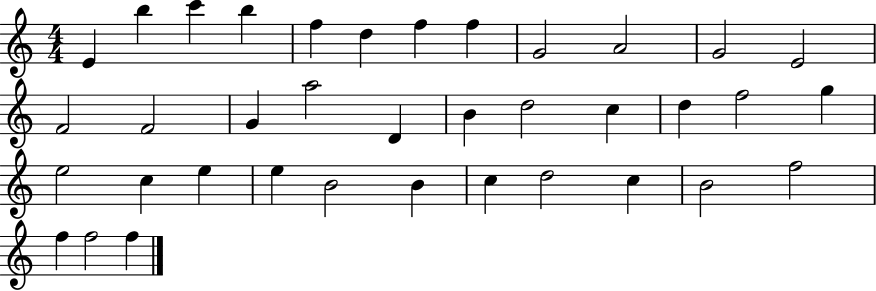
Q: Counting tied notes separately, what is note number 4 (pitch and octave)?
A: B5